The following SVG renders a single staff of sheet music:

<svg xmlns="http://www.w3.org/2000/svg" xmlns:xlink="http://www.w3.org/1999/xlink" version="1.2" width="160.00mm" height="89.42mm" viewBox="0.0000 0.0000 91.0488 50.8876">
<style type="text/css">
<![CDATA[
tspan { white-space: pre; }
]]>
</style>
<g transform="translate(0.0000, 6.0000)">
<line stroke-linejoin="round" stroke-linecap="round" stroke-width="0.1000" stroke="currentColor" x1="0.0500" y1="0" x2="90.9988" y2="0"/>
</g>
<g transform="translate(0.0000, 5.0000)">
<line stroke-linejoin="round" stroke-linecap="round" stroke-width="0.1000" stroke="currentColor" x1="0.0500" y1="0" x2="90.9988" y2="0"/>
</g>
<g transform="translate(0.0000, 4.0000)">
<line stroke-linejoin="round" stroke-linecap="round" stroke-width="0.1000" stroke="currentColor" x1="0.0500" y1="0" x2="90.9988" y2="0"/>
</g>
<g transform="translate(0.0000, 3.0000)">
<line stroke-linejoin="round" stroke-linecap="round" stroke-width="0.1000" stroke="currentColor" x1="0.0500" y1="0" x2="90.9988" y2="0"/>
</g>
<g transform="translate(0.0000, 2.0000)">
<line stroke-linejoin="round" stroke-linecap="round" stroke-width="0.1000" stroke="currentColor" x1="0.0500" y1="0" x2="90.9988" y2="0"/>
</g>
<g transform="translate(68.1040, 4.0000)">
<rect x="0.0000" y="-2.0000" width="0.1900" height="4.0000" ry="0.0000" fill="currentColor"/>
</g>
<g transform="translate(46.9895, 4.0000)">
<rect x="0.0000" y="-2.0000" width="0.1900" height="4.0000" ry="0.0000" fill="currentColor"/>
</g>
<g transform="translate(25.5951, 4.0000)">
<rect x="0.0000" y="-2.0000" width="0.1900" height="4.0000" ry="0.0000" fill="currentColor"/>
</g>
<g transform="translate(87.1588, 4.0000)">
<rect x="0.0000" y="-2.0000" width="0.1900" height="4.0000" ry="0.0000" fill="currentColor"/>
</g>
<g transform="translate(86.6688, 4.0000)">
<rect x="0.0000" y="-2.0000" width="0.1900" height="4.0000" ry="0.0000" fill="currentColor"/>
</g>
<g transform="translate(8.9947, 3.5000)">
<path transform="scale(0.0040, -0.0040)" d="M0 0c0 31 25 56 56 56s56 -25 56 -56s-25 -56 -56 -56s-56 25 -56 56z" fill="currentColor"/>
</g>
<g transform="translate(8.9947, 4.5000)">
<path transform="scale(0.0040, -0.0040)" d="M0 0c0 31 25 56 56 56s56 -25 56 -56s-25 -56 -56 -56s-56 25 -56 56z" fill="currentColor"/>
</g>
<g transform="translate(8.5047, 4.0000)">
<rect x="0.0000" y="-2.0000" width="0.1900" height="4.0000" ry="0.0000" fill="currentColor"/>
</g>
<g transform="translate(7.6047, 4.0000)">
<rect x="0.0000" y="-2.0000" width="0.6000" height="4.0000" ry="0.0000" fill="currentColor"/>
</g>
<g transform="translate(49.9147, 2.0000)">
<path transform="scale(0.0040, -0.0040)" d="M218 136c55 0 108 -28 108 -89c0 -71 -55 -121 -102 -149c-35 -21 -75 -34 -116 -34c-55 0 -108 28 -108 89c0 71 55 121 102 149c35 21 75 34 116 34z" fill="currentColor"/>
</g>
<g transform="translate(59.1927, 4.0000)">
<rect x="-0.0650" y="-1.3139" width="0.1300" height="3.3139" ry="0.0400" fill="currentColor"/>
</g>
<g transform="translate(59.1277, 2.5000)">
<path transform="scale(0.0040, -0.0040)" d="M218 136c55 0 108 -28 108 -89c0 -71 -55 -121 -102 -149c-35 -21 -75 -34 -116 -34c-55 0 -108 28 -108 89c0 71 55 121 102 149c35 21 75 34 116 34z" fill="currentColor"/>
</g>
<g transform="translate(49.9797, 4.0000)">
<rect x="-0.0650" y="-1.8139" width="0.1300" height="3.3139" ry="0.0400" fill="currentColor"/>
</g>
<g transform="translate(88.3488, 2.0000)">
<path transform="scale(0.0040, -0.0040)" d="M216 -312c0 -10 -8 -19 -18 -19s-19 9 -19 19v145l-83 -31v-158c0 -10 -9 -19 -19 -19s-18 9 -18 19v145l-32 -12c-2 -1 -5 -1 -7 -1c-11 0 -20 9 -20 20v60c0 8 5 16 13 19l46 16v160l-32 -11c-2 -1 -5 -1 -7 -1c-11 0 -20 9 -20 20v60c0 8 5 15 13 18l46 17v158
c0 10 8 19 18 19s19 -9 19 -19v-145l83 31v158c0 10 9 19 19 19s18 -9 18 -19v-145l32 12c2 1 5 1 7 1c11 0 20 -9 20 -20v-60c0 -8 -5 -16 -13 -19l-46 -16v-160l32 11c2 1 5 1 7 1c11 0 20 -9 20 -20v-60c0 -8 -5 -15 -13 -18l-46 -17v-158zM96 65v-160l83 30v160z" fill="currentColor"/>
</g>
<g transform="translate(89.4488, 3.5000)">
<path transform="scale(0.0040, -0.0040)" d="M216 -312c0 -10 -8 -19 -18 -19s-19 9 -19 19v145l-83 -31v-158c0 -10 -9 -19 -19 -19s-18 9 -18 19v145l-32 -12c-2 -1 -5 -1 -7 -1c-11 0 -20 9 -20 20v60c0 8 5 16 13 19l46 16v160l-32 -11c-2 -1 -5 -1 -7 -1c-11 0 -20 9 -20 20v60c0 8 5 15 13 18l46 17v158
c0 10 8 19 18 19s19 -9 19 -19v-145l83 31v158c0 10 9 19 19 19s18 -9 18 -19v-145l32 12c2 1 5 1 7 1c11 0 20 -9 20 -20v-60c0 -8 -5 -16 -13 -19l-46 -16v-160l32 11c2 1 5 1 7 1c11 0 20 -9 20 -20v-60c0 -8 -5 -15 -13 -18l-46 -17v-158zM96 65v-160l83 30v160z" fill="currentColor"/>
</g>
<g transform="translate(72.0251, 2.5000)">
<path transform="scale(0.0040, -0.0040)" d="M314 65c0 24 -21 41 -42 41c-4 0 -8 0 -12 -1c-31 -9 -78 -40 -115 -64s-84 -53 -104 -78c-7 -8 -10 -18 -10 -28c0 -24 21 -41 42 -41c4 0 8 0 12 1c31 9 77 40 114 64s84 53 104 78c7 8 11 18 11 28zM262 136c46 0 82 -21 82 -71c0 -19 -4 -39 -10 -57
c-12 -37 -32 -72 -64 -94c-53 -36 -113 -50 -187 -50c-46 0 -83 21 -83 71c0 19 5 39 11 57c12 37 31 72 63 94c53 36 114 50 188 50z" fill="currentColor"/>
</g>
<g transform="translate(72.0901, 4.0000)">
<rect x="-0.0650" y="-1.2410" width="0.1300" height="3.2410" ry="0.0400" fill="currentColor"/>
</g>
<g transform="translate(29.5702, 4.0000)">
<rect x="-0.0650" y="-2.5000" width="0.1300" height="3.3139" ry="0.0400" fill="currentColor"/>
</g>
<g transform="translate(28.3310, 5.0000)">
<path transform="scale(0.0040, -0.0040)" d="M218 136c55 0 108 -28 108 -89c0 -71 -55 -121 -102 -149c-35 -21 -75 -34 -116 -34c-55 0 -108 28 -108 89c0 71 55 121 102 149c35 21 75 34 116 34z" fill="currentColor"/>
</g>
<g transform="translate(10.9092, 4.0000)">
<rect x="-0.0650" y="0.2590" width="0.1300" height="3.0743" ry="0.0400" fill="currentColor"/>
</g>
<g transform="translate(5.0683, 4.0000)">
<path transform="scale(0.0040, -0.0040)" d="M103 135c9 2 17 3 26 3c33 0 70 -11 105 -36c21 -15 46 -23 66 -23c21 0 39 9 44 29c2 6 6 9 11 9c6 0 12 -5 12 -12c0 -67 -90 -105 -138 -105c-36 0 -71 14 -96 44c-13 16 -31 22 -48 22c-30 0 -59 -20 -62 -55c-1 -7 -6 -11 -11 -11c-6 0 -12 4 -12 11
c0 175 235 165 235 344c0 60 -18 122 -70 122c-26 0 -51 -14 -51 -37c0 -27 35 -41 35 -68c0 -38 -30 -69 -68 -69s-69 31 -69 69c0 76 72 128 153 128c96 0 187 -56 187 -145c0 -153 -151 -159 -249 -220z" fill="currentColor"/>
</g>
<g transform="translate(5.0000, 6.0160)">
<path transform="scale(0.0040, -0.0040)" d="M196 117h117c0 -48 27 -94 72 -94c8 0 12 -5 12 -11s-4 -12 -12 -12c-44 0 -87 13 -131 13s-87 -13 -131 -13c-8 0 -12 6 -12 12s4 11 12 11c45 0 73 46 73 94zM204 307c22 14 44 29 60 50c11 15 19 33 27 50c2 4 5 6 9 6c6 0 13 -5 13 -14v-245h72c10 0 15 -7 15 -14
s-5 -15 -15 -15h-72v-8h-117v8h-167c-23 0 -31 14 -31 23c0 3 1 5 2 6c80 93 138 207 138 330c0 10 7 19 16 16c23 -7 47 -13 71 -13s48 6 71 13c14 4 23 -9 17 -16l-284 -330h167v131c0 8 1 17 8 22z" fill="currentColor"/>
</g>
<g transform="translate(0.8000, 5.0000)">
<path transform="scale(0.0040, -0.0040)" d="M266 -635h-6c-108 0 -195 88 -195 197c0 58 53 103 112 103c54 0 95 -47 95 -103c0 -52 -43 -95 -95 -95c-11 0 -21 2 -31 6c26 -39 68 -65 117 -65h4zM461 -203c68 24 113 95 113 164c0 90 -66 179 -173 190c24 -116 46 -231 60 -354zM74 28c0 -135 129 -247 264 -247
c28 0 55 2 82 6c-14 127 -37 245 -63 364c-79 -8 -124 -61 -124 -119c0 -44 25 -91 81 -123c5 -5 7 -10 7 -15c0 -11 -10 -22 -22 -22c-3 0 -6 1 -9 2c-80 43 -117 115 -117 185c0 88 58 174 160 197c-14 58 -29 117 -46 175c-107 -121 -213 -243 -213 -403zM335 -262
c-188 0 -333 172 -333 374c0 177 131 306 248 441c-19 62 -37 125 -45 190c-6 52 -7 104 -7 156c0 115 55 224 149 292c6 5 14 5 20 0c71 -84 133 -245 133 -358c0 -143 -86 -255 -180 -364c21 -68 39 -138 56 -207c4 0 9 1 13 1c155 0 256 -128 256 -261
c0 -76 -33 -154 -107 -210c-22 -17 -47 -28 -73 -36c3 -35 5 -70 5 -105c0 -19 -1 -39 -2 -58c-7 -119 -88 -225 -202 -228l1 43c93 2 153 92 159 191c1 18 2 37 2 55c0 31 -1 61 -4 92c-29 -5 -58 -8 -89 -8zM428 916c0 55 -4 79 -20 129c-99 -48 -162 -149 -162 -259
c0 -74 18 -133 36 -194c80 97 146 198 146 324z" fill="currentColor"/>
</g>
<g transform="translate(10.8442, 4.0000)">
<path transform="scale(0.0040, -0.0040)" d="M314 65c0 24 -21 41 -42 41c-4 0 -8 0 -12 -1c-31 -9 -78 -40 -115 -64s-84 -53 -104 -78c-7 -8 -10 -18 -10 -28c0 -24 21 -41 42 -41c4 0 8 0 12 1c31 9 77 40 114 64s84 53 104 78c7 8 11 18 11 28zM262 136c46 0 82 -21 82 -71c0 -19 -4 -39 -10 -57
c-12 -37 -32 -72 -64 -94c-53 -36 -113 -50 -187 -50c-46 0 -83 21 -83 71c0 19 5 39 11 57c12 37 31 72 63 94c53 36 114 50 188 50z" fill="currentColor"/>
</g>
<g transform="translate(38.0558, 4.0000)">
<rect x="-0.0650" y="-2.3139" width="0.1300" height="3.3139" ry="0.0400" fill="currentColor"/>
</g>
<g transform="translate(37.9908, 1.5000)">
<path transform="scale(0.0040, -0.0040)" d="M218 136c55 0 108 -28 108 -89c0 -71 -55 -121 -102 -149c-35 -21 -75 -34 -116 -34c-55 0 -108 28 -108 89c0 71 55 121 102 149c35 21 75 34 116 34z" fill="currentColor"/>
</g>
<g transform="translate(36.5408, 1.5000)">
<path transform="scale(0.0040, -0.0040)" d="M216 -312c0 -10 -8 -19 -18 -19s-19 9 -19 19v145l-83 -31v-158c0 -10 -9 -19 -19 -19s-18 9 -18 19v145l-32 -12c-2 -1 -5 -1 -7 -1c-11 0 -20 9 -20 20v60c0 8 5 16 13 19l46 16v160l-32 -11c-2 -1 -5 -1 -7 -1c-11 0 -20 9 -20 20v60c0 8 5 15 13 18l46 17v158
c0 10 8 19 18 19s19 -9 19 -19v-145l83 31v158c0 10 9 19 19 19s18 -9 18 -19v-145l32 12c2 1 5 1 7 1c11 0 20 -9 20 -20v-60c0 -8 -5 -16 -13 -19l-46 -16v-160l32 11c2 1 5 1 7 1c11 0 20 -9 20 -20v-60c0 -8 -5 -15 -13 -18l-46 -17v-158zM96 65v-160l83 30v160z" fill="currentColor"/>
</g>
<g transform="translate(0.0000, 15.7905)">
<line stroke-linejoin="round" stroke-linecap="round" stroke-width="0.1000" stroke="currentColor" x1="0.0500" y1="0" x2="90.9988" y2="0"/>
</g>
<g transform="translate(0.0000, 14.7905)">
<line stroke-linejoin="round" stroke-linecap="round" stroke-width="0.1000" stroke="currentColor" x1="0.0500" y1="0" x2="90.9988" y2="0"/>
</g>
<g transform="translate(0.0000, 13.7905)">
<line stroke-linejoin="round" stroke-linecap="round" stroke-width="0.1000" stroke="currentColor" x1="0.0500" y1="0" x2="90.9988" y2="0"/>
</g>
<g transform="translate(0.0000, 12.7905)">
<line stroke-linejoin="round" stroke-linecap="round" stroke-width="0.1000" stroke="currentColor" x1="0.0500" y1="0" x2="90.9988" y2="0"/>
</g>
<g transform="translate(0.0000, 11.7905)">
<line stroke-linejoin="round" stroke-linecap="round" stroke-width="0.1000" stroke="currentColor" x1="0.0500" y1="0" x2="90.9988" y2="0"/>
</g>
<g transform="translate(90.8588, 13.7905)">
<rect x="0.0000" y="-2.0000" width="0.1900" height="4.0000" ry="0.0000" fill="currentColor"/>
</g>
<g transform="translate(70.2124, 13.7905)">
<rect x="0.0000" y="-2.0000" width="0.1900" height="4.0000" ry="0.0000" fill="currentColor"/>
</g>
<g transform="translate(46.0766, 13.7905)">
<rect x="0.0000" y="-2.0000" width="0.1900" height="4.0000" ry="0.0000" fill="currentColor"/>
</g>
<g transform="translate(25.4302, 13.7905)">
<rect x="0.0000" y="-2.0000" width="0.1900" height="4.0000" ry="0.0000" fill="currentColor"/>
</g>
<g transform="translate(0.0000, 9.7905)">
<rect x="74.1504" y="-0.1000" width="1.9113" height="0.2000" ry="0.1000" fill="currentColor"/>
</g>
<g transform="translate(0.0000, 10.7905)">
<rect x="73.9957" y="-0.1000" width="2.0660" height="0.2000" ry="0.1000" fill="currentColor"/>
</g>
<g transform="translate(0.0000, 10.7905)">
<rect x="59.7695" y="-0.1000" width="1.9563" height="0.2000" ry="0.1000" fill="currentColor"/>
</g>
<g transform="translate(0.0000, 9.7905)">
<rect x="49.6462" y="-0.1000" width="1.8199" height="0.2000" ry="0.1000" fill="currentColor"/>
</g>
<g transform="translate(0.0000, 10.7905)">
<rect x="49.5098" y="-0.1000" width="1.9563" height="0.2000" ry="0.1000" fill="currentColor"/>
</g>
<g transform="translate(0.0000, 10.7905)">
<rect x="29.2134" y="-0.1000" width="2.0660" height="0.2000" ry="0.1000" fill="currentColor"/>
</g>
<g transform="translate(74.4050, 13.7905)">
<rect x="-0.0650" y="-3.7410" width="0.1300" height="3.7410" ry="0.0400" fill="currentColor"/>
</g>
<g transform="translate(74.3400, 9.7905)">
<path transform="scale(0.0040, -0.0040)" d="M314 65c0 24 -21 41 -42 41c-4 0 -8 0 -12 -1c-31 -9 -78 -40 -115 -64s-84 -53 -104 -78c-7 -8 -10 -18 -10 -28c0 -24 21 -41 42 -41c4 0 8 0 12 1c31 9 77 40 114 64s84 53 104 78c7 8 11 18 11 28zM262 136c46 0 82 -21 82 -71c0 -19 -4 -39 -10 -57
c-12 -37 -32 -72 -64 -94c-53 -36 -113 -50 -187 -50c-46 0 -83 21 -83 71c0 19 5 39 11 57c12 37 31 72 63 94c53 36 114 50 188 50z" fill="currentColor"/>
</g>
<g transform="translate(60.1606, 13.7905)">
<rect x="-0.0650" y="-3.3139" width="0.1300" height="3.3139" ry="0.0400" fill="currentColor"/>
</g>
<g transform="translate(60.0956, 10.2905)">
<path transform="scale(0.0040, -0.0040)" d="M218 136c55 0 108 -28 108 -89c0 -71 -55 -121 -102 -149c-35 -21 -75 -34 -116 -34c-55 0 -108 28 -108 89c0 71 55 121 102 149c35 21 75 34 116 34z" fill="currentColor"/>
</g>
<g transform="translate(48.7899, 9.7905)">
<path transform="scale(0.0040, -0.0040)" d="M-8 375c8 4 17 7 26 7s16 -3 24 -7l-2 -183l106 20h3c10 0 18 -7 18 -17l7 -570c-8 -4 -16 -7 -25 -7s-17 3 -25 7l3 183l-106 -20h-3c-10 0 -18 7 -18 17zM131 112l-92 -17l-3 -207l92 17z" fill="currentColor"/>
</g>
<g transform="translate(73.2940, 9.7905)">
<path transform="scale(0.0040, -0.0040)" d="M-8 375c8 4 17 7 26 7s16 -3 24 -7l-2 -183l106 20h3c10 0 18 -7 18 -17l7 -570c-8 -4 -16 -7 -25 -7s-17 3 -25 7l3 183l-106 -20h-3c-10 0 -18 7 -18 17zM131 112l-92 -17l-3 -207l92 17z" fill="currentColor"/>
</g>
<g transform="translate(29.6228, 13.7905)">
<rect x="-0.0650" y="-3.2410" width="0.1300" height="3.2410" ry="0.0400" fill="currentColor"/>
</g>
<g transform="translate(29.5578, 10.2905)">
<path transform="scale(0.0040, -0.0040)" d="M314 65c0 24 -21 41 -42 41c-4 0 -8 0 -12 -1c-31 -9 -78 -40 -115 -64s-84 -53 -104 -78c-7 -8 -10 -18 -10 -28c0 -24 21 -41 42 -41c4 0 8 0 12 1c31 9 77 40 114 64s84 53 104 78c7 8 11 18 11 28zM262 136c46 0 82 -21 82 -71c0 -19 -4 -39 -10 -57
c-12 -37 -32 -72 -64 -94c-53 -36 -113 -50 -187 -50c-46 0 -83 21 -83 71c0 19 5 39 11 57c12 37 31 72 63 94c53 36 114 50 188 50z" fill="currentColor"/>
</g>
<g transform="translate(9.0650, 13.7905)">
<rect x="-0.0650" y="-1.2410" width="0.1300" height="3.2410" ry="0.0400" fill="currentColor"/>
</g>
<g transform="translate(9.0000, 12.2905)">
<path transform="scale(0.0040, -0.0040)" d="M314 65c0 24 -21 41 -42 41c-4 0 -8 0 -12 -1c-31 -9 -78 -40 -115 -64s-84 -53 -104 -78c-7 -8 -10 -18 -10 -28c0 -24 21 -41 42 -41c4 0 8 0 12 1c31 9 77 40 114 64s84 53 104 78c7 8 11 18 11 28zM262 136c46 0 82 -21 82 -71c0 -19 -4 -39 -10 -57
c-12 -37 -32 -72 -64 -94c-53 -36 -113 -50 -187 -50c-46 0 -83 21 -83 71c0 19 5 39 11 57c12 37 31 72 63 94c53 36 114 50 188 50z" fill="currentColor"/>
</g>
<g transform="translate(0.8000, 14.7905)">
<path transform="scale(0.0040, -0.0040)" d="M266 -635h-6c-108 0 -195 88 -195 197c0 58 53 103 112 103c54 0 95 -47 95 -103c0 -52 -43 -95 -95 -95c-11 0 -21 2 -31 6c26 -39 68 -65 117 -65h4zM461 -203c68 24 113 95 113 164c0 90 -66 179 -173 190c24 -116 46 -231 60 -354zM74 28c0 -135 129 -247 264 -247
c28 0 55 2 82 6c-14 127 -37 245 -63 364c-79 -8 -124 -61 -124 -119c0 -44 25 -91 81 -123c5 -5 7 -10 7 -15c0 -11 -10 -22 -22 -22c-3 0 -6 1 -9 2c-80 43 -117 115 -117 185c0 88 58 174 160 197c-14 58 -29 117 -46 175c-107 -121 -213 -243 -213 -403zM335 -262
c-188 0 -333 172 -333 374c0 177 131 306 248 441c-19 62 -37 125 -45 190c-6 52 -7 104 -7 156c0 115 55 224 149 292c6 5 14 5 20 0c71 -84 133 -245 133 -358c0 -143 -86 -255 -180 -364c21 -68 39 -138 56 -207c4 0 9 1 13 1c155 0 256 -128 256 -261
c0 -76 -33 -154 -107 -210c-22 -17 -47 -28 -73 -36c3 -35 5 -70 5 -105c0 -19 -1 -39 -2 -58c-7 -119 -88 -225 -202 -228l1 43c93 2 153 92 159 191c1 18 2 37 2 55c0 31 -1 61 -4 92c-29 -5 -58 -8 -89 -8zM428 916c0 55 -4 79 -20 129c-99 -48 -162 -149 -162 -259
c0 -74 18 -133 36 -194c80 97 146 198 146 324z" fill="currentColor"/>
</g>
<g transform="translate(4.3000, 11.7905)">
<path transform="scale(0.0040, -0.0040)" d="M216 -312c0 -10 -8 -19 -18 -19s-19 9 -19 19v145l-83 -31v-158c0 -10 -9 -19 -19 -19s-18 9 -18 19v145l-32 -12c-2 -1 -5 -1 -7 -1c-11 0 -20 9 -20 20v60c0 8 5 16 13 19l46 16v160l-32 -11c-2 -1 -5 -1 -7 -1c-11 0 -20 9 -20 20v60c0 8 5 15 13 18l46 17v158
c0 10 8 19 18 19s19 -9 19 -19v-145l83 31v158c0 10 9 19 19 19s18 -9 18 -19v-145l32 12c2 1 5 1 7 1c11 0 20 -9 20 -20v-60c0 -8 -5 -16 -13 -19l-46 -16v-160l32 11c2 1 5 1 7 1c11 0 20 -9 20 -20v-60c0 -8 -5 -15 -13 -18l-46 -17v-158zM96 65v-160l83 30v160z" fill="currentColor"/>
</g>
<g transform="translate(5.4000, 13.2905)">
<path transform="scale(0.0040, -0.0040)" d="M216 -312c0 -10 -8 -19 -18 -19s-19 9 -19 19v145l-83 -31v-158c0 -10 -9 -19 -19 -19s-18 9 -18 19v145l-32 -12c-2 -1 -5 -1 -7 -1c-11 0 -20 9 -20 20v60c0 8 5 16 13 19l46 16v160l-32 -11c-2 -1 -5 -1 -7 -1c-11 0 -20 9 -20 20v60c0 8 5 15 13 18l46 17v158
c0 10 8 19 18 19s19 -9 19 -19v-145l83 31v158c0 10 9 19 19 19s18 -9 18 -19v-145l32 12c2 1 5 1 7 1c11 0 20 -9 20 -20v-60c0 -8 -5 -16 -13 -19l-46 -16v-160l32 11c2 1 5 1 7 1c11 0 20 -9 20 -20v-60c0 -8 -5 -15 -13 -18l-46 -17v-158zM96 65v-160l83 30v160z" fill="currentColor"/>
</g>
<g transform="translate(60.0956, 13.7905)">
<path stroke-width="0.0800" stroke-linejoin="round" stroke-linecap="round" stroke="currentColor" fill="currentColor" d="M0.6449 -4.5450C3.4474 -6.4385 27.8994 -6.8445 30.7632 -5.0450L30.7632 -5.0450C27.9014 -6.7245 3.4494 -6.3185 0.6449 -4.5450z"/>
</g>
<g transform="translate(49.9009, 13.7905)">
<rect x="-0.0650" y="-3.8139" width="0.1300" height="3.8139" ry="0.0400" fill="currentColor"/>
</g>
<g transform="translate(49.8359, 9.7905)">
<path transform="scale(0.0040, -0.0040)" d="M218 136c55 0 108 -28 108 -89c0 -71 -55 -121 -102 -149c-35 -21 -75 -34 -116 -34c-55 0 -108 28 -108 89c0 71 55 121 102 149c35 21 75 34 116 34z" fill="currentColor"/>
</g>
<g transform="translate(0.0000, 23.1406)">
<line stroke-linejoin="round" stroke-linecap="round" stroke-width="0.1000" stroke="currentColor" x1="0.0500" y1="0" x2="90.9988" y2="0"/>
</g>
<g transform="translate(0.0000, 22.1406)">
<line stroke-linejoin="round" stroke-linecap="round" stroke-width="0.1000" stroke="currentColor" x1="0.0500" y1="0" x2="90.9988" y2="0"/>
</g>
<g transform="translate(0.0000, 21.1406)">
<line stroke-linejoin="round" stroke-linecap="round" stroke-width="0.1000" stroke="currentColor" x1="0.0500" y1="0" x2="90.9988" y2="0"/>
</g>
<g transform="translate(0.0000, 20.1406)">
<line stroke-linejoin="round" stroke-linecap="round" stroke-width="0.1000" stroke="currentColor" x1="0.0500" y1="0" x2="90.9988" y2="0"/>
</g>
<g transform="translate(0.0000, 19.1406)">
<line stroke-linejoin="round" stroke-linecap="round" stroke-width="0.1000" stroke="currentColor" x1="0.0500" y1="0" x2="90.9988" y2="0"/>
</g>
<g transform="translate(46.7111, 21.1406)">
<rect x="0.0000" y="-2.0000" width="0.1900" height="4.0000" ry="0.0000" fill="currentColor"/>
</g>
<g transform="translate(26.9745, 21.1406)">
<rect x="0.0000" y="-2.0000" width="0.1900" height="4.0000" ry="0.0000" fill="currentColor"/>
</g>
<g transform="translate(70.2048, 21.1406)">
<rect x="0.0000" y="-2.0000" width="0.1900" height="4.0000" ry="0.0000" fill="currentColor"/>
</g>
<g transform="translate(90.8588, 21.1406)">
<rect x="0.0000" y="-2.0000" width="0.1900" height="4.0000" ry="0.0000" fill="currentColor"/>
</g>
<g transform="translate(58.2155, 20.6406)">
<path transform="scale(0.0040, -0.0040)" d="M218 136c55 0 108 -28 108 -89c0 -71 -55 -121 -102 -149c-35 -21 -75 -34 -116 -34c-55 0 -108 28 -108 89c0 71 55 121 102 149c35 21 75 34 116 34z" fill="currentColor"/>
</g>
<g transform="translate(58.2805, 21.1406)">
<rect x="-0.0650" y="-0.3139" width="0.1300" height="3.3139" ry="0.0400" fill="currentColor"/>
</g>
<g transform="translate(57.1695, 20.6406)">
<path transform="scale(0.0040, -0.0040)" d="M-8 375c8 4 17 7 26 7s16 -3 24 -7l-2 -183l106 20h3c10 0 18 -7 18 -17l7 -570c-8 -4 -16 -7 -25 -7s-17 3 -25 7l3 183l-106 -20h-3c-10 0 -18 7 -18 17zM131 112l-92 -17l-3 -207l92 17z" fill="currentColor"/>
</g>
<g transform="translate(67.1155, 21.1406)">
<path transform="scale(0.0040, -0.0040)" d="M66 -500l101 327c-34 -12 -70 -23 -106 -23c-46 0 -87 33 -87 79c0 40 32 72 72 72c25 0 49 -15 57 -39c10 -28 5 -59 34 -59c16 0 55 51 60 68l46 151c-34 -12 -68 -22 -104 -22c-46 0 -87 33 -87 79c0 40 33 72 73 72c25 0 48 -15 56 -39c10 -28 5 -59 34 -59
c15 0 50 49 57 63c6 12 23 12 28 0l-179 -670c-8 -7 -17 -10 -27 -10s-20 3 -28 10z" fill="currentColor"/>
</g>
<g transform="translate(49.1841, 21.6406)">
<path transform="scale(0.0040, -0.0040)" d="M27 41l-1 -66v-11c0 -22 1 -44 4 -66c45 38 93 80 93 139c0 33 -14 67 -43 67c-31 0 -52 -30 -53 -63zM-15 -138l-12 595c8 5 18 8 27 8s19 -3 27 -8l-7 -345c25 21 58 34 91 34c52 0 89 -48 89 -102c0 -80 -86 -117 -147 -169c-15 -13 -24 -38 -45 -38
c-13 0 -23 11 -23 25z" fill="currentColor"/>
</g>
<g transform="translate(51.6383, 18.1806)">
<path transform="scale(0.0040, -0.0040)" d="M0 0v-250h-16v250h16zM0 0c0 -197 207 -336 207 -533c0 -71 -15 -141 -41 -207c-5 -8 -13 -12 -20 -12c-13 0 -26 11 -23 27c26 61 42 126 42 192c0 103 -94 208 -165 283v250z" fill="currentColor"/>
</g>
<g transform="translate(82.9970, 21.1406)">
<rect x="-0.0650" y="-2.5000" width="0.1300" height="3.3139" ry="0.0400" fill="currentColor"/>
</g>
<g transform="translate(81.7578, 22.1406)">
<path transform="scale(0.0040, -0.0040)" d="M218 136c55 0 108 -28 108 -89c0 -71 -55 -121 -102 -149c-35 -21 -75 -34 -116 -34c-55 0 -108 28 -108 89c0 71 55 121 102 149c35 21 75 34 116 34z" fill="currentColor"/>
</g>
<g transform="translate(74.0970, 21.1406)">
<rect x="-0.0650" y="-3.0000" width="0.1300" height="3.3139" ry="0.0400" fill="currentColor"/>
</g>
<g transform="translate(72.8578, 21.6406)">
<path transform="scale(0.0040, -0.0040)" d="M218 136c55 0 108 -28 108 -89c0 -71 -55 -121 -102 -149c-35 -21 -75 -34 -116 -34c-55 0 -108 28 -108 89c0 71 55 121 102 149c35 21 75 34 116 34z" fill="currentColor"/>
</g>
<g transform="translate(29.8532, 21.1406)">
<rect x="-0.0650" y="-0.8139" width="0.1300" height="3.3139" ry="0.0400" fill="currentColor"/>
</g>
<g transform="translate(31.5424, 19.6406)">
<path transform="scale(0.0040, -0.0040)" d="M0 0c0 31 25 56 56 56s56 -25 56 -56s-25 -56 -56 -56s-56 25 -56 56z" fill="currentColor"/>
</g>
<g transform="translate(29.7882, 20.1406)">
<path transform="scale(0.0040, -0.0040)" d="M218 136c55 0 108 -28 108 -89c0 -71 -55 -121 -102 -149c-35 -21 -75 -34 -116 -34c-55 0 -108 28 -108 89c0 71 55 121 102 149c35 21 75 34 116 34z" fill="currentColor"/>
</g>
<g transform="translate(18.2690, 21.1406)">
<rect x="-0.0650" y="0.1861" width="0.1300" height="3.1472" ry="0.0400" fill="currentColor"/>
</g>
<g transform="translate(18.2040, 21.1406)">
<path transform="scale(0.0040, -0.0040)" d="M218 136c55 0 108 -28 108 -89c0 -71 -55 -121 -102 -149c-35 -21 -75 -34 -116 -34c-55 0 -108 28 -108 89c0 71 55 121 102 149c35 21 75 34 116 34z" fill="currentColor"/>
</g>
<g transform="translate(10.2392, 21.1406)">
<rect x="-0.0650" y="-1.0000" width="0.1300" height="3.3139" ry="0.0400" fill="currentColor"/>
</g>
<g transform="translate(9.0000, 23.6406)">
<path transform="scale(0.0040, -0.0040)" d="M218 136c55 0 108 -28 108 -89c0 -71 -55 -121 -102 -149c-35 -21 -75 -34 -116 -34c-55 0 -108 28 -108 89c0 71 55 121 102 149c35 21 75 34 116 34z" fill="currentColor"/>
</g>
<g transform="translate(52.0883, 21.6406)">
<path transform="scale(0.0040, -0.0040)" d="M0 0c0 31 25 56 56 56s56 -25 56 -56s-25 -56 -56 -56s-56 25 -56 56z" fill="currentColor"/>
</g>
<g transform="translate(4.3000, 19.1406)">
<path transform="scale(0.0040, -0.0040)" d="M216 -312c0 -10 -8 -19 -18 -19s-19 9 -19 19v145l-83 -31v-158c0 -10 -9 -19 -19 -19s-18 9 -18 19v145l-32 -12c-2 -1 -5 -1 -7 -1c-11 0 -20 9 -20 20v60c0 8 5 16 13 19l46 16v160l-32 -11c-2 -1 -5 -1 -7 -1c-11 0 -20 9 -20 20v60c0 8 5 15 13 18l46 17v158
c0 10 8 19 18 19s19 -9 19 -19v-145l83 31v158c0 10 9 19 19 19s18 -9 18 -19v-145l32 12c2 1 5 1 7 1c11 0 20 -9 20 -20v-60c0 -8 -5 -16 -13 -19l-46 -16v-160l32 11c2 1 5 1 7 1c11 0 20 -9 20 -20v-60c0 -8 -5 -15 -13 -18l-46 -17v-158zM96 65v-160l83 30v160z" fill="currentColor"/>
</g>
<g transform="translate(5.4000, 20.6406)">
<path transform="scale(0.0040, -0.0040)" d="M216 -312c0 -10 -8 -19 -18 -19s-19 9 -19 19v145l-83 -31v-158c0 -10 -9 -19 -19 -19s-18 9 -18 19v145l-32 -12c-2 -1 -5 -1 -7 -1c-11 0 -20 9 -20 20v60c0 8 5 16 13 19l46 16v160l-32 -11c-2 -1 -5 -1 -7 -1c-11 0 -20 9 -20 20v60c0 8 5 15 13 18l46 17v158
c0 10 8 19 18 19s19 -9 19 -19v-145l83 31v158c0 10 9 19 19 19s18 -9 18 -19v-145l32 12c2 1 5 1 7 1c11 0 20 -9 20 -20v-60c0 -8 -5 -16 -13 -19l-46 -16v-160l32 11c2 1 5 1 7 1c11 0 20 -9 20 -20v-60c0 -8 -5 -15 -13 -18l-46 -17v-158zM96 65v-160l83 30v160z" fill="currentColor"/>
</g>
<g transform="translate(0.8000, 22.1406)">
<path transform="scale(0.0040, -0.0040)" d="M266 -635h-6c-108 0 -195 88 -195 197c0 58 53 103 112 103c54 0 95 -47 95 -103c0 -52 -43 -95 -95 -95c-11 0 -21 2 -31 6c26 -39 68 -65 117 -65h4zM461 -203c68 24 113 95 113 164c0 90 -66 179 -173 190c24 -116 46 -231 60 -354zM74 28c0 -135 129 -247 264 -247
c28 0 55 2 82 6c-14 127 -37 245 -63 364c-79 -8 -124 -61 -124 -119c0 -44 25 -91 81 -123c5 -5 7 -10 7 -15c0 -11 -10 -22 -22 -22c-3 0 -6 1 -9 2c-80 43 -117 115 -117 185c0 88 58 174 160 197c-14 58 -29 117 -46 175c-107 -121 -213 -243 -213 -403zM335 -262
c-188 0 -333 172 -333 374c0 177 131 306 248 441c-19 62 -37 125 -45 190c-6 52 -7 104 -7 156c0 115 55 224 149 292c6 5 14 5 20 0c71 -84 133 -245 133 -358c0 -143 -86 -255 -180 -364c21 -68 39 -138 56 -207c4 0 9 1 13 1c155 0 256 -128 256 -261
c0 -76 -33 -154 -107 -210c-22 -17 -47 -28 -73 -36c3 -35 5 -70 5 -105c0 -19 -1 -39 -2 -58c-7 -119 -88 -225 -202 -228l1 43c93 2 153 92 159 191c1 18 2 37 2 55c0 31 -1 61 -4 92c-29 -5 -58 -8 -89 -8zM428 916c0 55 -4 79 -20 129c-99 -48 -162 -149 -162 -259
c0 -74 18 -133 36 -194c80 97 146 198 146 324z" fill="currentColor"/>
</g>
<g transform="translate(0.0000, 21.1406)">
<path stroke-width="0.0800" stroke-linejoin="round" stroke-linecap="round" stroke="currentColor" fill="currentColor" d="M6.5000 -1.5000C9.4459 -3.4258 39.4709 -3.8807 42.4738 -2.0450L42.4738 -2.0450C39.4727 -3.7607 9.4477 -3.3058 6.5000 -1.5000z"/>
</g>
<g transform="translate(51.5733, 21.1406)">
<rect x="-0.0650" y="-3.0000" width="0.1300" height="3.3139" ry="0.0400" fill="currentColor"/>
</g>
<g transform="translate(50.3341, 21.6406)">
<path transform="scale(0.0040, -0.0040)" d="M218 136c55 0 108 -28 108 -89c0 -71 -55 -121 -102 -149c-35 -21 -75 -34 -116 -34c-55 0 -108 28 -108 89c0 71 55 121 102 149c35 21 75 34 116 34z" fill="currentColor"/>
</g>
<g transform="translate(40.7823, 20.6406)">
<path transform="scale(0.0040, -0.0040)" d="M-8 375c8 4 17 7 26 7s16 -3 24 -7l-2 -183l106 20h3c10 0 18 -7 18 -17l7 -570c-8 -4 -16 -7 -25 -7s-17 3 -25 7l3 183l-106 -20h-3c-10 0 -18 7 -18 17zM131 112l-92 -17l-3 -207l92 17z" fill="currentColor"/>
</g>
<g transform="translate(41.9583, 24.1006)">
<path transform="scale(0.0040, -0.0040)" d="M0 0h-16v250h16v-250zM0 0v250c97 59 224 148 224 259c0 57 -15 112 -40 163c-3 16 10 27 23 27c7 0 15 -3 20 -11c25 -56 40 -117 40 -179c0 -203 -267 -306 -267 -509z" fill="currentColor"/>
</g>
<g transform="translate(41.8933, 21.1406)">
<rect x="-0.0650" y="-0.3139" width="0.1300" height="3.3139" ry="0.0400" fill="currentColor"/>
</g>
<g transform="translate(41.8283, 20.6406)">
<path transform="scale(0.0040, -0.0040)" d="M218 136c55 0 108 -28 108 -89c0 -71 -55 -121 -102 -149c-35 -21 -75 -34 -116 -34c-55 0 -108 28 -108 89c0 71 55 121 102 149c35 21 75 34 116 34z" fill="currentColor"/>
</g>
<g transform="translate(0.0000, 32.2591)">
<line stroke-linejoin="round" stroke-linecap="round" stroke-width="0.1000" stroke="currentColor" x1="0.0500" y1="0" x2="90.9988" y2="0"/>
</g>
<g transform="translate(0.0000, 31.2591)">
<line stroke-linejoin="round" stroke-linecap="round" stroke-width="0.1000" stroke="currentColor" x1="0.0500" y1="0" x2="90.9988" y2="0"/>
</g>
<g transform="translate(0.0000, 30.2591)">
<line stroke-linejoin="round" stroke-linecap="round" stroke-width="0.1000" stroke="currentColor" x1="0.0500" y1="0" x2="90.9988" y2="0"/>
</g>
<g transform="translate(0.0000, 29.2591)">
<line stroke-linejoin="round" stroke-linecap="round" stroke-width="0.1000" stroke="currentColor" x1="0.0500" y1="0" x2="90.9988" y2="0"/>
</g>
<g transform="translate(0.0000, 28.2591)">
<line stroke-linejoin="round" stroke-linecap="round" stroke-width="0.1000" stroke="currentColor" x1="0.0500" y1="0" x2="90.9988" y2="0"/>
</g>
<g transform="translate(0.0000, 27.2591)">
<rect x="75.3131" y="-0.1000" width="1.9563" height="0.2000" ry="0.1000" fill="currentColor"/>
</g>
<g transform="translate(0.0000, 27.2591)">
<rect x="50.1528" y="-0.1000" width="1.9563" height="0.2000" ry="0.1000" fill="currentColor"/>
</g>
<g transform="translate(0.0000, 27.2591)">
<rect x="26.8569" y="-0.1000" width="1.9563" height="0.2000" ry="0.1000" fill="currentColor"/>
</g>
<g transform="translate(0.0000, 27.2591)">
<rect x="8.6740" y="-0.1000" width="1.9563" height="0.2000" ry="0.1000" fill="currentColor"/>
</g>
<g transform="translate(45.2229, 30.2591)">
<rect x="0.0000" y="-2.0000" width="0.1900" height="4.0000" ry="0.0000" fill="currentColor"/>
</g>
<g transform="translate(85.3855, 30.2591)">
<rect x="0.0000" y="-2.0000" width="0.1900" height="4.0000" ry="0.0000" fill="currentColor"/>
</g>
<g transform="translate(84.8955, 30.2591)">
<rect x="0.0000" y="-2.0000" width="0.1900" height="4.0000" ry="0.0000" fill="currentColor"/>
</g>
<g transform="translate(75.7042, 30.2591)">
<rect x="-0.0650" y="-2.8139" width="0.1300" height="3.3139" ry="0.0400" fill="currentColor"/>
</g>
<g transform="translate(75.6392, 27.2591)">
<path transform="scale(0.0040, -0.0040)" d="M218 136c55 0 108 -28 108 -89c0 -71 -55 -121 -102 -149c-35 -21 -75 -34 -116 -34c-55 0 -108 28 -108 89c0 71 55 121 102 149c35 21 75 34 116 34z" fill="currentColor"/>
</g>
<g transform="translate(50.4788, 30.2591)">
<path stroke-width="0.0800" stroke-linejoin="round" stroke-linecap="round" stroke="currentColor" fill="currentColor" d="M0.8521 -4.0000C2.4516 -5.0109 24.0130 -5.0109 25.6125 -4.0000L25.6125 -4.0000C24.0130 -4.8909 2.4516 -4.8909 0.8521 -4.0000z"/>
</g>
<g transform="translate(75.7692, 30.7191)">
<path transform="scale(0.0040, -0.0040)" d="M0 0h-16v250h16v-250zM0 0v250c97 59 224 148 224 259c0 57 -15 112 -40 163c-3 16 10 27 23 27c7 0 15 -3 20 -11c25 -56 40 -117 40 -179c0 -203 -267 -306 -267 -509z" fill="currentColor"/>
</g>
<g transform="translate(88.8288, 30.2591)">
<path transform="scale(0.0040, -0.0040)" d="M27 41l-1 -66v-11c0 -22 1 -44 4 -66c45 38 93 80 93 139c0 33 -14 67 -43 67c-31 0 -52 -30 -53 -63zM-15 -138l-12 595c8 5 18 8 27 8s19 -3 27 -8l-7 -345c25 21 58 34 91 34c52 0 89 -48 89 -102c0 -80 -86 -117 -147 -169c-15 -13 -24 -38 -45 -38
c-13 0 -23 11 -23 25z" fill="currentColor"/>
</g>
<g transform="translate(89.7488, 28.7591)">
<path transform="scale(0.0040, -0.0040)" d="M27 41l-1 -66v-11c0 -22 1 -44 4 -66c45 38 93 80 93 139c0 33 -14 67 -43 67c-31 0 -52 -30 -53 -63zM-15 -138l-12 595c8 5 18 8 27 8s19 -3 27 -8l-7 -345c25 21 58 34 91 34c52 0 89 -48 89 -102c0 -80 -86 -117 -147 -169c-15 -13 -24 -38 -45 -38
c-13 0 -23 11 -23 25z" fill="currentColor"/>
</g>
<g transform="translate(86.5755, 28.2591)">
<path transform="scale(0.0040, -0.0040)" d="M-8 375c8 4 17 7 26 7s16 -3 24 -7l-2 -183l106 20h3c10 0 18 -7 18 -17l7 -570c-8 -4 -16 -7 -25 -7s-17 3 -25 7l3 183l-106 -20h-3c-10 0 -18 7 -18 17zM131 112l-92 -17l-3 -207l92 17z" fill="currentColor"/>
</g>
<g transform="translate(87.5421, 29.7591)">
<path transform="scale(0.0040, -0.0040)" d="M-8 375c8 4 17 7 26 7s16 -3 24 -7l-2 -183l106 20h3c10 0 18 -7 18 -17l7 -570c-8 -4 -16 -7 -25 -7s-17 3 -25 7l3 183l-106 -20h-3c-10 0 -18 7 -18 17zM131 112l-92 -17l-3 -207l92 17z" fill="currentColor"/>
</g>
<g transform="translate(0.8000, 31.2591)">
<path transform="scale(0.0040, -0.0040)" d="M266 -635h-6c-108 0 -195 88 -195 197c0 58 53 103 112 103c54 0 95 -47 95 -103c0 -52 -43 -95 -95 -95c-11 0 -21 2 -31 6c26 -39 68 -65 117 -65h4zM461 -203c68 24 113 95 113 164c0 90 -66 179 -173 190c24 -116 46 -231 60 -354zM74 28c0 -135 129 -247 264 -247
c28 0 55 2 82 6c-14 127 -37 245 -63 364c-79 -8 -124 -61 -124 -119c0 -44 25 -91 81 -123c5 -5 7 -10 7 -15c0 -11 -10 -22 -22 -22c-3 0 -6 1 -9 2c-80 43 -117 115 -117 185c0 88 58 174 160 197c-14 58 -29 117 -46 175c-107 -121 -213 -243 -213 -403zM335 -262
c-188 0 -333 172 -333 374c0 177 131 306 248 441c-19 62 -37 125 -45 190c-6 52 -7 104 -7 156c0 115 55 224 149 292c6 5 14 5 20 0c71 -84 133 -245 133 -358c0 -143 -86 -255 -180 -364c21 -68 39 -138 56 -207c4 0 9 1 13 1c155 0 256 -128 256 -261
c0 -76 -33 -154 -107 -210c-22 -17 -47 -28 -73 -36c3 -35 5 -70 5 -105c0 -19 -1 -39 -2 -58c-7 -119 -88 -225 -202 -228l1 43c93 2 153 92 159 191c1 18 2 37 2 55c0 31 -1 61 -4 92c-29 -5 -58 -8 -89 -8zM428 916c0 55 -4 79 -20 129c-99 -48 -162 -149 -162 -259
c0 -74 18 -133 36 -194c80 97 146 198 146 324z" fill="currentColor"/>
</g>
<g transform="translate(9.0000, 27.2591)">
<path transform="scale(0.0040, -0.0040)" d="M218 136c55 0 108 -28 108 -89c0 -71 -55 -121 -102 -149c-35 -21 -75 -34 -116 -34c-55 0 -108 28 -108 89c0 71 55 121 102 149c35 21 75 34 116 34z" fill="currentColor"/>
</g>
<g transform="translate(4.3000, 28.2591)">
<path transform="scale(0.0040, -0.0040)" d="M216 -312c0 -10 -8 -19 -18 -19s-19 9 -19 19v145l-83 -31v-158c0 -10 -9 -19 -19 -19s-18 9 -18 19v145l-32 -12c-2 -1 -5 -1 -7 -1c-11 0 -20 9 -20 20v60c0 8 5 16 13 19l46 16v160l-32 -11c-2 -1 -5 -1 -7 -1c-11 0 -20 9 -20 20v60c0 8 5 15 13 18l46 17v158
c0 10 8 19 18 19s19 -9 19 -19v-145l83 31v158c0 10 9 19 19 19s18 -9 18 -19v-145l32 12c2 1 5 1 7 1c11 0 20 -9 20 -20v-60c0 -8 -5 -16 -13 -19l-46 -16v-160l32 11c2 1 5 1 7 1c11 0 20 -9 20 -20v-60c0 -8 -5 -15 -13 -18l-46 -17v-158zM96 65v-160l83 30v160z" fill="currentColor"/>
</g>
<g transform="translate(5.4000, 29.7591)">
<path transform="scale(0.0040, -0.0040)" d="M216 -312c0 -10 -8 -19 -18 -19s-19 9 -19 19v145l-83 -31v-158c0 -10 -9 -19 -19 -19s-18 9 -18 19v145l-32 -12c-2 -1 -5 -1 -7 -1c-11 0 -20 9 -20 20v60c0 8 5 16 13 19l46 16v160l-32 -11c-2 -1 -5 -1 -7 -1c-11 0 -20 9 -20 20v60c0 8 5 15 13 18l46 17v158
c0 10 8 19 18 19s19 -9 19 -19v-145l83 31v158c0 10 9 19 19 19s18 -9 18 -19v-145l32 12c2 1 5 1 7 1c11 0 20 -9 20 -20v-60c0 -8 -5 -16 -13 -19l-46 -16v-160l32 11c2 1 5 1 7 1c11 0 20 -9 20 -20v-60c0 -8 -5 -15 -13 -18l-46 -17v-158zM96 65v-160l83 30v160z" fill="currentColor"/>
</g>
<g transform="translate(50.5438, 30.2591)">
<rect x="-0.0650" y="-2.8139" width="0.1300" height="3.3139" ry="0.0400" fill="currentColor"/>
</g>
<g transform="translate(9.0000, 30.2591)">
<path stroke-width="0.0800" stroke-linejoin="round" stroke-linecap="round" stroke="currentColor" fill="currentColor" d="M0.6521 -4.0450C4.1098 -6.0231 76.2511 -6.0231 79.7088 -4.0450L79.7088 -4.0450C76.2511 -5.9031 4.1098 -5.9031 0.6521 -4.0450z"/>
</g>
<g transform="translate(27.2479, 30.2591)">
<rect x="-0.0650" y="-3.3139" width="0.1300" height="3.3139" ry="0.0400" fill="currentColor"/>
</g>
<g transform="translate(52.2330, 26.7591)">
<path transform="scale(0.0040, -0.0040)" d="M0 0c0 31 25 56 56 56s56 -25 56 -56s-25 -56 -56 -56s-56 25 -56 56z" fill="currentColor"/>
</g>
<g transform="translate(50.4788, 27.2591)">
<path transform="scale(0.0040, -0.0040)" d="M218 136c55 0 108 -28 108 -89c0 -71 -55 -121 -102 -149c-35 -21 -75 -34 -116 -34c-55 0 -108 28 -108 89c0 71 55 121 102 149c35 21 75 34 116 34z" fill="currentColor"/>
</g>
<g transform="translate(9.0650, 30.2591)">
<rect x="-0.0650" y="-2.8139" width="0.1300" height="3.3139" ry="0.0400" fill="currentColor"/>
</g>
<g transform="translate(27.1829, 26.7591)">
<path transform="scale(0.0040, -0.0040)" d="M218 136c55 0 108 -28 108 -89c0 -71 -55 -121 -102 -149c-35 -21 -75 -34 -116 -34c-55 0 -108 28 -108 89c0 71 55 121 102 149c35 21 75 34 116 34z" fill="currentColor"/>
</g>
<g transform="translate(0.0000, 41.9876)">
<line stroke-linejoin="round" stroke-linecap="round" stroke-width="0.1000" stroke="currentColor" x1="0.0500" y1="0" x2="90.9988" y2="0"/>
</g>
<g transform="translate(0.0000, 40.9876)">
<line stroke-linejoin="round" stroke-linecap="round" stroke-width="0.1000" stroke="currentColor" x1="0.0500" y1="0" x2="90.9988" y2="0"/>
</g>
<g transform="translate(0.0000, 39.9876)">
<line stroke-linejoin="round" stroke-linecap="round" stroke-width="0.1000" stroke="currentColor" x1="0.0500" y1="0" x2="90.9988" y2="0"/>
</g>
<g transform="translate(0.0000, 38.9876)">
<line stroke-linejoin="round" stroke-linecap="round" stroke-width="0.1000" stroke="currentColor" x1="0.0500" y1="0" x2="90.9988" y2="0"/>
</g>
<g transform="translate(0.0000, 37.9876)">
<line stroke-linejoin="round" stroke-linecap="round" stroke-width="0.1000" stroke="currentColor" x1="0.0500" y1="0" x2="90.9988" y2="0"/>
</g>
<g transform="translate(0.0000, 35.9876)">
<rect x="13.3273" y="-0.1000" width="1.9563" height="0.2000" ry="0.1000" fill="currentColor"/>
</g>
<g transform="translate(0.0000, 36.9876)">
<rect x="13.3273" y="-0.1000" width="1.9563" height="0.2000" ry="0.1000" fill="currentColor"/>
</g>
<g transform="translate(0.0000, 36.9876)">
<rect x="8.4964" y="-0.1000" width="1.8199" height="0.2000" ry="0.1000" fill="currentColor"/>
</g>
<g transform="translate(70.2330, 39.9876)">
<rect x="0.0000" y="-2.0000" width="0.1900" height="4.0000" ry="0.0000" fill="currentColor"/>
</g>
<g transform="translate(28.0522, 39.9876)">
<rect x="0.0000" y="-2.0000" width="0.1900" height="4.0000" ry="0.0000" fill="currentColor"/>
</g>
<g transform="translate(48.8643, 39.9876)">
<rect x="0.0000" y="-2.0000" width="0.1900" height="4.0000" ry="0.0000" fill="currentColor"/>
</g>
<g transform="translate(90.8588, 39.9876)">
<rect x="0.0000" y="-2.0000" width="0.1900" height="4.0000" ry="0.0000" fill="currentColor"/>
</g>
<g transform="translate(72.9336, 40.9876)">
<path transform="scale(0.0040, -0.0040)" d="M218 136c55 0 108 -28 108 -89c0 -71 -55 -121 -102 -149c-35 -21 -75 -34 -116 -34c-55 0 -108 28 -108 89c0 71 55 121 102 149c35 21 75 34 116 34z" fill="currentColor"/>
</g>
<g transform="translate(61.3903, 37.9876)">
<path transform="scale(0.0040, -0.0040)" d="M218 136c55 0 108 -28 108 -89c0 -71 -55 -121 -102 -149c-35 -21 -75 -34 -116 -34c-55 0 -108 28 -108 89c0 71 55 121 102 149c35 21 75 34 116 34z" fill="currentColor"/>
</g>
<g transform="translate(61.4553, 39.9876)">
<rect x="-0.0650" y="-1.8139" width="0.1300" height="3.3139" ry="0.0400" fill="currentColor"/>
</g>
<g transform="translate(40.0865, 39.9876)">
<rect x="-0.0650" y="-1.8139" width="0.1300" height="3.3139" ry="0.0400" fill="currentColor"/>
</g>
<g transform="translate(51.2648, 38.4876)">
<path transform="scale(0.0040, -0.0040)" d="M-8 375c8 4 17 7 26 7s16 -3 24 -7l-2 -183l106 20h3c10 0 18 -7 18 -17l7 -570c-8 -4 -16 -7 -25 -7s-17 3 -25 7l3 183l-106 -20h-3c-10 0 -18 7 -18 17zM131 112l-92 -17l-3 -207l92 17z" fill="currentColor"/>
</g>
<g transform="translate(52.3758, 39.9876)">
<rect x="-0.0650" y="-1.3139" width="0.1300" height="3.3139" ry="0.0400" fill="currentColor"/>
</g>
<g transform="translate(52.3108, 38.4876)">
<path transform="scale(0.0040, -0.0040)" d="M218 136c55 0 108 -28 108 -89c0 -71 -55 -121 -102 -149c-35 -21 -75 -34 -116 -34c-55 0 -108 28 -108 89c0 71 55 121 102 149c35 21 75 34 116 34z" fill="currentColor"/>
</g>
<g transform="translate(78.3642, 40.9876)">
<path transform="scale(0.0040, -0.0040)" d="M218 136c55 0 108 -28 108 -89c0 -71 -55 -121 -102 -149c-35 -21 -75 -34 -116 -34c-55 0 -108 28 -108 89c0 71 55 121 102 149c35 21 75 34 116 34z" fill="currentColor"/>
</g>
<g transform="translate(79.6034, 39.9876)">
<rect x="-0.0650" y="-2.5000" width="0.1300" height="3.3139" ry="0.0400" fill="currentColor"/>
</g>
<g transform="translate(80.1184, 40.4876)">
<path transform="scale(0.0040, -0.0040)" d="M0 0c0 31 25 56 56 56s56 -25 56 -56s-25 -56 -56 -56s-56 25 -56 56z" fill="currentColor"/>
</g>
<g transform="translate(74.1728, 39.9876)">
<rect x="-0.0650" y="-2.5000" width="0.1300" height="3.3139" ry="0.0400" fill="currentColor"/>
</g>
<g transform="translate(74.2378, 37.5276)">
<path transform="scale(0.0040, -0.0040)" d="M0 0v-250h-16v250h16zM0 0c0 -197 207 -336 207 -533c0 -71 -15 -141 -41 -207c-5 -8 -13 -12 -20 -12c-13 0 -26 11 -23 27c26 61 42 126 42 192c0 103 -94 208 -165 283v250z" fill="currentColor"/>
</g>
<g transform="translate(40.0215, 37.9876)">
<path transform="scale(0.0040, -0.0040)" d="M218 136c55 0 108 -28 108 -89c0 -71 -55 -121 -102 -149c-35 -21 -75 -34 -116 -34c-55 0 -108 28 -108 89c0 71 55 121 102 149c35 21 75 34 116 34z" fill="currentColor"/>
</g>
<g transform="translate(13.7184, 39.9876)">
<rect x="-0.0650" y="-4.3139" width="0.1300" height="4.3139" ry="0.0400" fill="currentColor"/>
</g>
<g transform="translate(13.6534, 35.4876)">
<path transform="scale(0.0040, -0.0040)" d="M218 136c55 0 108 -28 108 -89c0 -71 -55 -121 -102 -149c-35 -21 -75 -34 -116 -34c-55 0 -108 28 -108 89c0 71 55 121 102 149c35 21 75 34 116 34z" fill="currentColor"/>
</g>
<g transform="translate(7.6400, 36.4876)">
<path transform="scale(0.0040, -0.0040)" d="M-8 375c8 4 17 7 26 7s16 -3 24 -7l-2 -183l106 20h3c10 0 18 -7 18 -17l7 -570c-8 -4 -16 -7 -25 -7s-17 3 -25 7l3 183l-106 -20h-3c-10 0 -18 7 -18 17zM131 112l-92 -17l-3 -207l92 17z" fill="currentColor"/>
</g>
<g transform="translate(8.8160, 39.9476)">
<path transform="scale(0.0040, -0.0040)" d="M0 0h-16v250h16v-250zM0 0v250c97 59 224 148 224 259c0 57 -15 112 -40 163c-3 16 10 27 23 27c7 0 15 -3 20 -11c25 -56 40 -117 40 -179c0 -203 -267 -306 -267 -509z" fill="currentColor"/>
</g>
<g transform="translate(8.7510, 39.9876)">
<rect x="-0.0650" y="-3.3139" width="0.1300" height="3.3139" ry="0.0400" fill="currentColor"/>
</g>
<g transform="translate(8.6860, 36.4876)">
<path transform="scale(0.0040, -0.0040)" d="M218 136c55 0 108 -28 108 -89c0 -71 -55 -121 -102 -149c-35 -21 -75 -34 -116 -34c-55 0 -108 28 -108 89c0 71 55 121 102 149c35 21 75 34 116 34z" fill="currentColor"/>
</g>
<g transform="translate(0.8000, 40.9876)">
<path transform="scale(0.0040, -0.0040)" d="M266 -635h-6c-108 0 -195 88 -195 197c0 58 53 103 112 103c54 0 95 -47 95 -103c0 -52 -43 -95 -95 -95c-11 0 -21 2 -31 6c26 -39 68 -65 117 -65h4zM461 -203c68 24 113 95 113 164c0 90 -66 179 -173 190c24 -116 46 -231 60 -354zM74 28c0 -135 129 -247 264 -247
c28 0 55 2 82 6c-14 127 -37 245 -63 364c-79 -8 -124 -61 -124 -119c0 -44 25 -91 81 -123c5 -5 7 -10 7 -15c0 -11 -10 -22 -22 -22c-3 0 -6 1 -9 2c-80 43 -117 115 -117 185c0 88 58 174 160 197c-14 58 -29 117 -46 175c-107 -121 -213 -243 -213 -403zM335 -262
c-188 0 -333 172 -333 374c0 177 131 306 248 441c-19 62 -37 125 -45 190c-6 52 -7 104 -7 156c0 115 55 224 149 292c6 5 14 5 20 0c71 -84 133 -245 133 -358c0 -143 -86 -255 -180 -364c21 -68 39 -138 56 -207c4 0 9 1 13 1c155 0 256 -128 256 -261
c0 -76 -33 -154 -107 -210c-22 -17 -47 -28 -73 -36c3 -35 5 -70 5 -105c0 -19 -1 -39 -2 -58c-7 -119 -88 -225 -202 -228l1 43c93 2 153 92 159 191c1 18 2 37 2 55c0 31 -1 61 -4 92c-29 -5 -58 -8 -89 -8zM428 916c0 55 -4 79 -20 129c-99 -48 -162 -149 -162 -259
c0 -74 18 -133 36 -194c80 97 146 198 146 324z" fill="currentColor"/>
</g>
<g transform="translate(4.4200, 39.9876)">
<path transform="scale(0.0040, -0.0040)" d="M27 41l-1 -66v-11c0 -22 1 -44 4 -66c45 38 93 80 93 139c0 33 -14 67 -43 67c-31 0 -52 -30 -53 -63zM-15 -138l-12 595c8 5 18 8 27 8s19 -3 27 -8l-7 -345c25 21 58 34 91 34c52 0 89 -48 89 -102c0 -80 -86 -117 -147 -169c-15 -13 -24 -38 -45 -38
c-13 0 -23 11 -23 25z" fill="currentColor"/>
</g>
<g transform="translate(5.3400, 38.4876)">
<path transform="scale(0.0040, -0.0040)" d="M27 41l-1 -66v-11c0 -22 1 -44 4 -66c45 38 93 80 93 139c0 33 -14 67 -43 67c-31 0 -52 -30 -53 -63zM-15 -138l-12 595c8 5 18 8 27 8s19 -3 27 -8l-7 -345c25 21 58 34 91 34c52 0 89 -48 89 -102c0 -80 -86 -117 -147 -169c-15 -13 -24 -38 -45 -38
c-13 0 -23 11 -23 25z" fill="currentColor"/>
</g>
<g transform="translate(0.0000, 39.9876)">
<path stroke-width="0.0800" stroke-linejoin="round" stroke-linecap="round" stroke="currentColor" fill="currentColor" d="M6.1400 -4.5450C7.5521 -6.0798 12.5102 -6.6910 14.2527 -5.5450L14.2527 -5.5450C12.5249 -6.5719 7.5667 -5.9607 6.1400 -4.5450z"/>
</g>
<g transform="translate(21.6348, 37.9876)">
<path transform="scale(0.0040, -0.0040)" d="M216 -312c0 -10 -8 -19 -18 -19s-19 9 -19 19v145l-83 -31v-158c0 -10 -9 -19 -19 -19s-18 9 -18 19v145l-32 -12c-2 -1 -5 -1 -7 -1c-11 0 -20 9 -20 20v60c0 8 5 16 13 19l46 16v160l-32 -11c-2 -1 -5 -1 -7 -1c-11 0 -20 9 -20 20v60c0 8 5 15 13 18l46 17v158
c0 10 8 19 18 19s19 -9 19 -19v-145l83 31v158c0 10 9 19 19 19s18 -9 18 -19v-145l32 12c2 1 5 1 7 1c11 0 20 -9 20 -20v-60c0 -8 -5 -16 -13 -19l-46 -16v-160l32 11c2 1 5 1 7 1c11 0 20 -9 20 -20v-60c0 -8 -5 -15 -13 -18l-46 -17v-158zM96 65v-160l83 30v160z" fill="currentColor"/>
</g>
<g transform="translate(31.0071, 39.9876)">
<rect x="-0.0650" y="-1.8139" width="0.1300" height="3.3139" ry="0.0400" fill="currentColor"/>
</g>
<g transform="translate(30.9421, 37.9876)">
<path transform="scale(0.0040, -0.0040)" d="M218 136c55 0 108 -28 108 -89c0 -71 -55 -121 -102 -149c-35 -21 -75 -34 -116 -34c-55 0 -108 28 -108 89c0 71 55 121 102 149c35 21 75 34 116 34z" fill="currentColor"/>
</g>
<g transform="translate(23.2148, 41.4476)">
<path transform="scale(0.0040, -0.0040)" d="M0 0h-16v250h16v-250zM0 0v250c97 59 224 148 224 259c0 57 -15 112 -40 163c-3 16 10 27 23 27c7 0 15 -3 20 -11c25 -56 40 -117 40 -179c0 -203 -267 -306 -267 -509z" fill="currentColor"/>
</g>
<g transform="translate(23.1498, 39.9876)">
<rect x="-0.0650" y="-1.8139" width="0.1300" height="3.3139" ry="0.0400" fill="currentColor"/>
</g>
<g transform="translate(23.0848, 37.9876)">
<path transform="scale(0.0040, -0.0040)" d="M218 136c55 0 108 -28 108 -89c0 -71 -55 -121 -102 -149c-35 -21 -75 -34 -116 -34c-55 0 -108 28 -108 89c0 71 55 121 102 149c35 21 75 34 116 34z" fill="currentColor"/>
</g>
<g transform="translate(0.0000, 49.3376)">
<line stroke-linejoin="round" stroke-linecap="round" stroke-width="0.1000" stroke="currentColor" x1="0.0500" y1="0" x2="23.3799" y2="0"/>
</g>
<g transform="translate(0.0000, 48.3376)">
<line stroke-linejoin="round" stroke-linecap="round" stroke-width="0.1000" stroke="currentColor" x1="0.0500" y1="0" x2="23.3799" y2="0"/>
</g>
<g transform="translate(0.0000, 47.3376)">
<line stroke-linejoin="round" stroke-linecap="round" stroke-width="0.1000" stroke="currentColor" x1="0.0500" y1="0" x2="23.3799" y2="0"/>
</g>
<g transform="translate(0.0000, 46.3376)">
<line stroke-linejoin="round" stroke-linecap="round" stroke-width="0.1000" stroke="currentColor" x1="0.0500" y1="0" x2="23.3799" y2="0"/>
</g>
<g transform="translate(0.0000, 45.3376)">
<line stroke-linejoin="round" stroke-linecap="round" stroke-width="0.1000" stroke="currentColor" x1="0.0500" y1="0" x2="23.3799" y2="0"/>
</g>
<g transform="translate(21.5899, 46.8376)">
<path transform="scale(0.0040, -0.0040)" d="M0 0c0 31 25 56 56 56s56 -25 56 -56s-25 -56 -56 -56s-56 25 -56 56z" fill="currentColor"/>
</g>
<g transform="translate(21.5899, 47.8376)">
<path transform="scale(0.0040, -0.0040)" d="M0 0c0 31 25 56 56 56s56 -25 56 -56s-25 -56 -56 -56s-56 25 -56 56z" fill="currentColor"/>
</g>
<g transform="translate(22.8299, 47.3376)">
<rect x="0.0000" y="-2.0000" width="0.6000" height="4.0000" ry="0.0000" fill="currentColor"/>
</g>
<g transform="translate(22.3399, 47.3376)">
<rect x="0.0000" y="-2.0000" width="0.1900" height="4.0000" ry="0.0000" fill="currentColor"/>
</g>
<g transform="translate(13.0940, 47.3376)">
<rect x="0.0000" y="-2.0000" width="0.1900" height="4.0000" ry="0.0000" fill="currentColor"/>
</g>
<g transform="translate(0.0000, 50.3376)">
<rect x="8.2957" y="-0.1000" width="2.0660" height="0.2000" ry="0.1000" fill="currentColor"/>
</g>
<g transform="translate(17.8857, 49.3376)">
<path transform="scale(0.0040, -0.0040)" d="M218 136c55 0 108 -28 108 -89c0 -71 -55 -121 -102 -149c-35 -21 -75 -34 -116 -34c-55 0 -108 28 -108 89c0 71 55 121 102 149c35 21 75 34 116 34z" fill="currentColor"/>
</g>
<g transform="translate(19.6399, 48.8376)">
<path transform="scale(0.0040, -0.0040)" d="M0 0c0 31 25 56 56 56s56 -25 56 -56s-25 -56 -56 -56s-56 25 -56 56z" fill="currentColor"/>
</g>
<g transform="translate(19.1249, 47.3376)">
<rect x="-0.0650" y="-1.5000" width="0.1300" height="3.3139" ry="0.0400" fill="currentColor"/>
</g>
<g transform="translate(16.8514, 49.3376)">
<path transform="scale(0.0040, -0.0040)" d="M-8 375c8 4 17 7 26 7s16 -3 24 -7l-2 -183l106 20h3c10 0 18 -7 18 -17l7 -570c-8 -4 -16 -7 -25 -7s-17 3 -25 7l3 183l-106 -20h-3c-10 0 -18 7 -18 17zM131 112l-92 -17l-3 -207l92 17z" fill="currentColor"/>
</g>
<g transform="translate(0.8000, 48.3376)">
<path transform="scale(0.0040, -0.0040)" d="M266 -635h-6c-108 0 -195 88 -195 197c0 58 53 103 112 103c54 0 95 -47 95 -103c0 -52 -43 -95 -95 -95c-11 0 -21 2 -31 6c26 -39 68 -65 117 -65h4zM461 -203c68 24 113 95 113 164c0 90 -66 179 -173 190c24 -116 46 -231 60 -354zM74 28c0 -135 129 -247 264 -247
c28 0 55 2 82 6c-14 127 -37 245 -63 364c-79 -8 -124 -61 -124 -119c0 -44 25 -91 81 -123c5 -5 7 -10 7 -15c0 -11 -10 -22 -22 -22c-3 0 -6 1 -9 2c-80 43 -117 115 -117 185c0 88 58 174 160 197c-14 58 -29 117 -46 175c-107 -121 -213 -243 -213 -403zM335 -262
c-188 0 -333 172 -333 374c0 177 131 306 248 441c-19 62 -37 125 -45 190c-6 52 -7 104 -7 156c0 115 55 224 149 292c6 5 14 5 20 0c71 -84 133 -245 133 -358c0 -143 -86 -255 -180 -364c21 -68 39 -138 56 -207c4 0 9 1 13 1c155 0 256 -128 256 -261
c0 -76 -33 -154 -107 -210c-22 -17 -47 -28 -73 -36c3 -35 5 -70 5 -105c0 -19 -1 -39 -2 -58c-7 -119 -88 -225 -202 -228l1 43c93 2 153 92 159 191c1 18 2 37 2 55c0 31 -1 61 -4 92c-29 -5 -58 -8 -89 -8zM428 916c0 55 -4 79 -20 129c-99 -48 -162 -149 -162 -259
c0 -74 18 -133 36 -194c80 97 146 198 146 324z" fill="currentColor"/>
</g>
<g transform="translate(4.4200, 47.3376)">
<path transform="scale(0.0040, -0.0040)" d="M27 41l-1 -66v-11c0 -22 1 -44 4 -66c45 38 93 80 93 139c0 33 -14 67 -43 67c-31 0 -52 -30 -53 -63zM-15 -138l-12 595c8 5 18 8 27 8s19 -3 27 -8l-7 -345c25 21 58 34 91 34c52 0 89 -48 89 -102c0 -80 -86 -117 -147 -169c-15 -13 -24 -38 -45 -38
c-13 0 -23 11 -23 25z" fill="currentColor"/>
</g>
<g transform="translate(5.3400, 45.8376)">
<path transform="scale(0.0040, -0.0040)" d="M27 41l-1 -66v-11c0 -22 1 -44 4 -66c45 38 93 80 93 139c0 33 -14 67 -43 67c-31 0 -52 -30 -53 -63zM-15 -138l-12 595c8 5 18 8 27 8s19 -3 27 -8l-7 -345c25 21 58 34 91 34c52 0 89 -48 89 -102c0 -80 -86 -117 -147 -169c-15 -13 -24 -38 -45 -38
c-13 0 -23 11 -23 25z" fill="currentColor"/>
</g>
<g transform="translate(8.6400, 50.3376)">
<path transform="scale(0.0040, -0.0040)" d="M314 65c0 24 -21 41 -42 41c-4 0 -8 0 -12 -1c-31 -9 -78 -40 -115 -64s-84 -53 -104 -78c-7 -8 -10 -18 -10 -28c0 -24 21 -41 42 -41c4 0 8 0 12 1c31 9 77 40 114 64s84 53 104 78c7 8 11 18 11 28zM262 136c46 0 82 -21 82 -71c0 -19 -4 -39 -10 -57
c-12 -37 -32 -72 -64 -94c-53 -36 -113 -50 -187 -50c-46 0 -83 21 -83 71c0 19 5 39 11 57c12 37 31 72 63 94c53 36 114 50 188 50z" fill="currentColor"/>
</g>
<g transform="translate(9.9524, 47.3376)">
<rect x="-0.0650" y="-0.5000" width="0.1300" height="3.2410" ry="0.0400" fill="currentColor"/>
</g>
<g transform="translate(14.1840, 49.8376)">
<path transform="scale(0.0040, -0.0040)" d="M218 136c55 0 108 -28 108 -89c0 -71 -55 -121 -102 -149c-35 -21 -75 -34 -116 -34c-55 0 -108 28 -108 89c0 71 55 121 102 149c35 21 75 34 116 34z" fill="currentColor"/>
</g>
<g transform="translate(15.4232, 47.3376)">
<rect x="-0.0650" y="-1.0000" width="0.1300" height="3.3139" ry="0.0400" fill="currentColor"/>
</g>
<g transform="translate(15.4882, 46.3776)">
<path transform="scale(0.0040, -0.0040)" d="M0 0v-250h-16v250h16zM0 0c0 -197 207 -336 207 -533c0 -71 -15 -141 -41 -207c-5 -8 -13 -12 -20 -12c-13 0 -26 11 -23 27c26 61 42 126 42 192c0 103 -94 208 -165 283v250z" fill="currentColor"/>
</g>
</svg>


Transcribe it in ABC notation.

X:1
T:
M:2/4
L:1/8
K:C
|: B4 | G2 ^g2 | f2 e2 | e4 ||
K:D
e4 | b4 | =c'2 (b2 | =c'4 |
D2 B2 | d3 =c) | _A3/2 =c2 z/2 | A2 G2 |
(a2 b2 | a3- a ||
K:Bb
=b d'2) ^f | f2 f2 | =e2 f2 | G G3 |
C4 | D =E3 :|